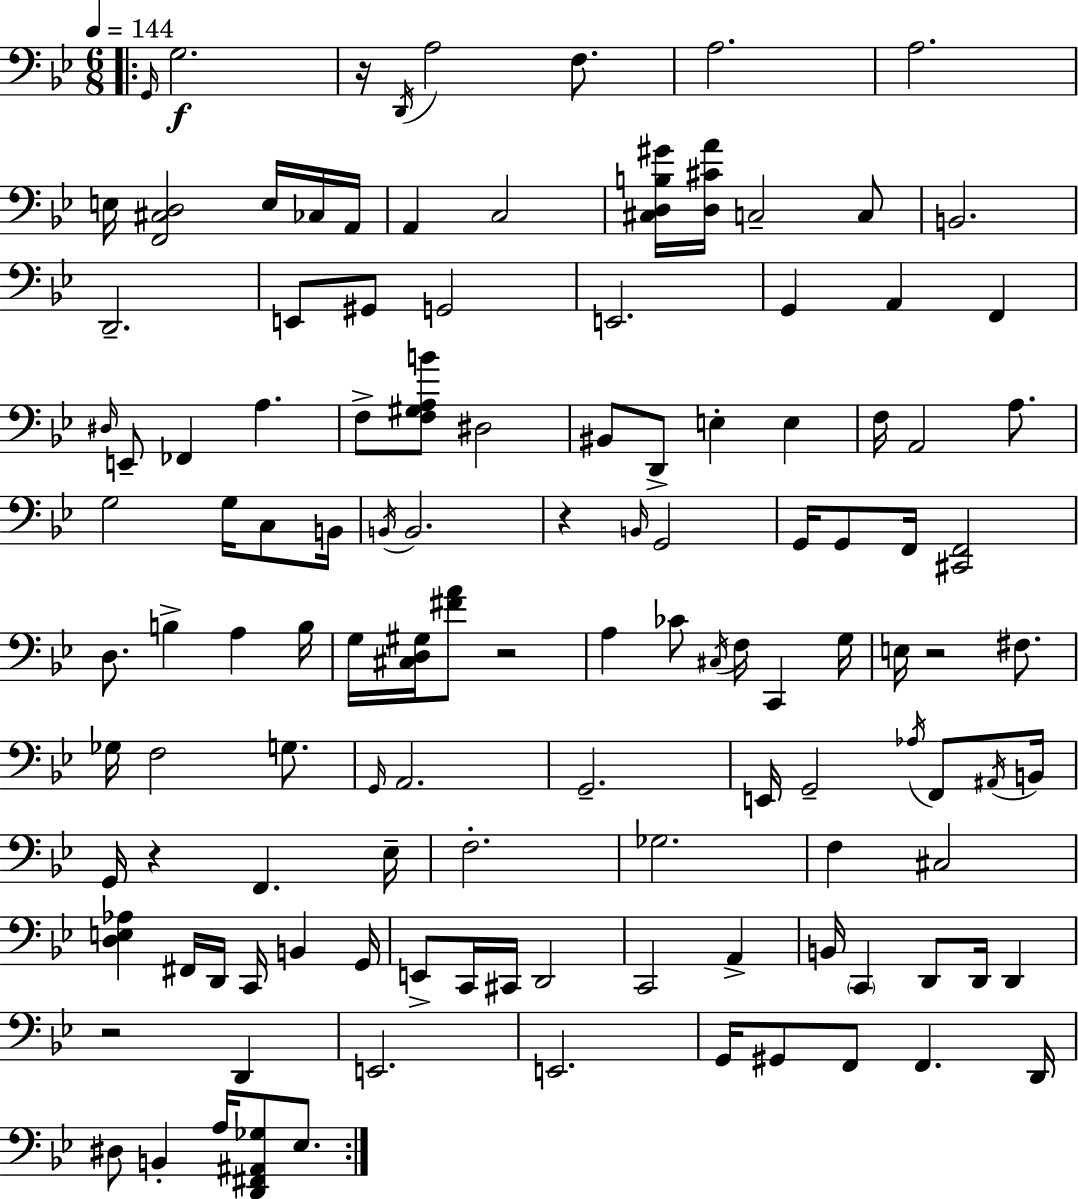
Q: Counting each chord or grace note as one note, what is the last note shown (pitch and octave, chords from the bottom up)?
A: Eb3